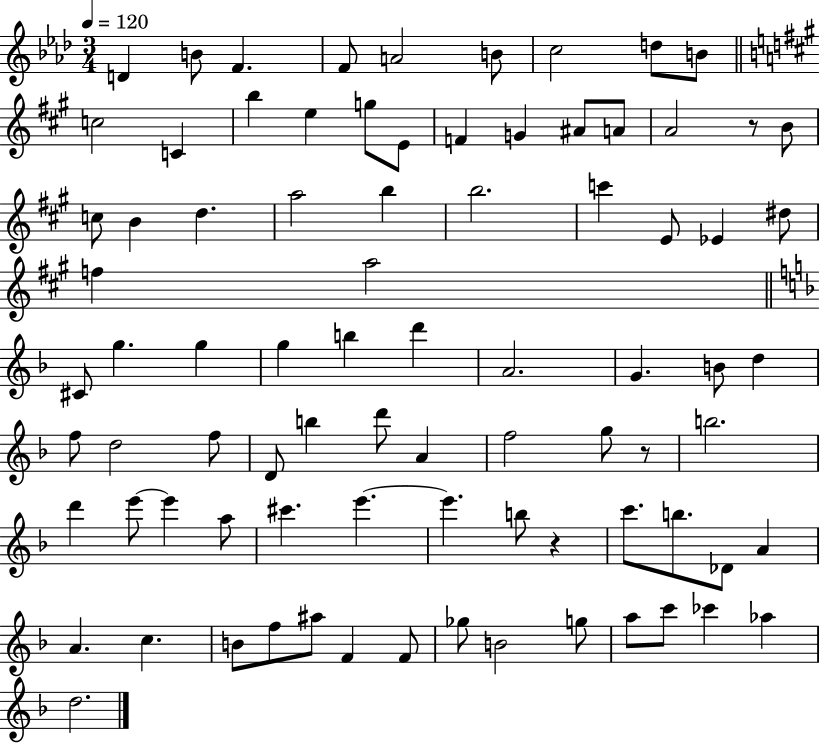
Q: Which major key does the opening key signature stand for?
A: Ab major